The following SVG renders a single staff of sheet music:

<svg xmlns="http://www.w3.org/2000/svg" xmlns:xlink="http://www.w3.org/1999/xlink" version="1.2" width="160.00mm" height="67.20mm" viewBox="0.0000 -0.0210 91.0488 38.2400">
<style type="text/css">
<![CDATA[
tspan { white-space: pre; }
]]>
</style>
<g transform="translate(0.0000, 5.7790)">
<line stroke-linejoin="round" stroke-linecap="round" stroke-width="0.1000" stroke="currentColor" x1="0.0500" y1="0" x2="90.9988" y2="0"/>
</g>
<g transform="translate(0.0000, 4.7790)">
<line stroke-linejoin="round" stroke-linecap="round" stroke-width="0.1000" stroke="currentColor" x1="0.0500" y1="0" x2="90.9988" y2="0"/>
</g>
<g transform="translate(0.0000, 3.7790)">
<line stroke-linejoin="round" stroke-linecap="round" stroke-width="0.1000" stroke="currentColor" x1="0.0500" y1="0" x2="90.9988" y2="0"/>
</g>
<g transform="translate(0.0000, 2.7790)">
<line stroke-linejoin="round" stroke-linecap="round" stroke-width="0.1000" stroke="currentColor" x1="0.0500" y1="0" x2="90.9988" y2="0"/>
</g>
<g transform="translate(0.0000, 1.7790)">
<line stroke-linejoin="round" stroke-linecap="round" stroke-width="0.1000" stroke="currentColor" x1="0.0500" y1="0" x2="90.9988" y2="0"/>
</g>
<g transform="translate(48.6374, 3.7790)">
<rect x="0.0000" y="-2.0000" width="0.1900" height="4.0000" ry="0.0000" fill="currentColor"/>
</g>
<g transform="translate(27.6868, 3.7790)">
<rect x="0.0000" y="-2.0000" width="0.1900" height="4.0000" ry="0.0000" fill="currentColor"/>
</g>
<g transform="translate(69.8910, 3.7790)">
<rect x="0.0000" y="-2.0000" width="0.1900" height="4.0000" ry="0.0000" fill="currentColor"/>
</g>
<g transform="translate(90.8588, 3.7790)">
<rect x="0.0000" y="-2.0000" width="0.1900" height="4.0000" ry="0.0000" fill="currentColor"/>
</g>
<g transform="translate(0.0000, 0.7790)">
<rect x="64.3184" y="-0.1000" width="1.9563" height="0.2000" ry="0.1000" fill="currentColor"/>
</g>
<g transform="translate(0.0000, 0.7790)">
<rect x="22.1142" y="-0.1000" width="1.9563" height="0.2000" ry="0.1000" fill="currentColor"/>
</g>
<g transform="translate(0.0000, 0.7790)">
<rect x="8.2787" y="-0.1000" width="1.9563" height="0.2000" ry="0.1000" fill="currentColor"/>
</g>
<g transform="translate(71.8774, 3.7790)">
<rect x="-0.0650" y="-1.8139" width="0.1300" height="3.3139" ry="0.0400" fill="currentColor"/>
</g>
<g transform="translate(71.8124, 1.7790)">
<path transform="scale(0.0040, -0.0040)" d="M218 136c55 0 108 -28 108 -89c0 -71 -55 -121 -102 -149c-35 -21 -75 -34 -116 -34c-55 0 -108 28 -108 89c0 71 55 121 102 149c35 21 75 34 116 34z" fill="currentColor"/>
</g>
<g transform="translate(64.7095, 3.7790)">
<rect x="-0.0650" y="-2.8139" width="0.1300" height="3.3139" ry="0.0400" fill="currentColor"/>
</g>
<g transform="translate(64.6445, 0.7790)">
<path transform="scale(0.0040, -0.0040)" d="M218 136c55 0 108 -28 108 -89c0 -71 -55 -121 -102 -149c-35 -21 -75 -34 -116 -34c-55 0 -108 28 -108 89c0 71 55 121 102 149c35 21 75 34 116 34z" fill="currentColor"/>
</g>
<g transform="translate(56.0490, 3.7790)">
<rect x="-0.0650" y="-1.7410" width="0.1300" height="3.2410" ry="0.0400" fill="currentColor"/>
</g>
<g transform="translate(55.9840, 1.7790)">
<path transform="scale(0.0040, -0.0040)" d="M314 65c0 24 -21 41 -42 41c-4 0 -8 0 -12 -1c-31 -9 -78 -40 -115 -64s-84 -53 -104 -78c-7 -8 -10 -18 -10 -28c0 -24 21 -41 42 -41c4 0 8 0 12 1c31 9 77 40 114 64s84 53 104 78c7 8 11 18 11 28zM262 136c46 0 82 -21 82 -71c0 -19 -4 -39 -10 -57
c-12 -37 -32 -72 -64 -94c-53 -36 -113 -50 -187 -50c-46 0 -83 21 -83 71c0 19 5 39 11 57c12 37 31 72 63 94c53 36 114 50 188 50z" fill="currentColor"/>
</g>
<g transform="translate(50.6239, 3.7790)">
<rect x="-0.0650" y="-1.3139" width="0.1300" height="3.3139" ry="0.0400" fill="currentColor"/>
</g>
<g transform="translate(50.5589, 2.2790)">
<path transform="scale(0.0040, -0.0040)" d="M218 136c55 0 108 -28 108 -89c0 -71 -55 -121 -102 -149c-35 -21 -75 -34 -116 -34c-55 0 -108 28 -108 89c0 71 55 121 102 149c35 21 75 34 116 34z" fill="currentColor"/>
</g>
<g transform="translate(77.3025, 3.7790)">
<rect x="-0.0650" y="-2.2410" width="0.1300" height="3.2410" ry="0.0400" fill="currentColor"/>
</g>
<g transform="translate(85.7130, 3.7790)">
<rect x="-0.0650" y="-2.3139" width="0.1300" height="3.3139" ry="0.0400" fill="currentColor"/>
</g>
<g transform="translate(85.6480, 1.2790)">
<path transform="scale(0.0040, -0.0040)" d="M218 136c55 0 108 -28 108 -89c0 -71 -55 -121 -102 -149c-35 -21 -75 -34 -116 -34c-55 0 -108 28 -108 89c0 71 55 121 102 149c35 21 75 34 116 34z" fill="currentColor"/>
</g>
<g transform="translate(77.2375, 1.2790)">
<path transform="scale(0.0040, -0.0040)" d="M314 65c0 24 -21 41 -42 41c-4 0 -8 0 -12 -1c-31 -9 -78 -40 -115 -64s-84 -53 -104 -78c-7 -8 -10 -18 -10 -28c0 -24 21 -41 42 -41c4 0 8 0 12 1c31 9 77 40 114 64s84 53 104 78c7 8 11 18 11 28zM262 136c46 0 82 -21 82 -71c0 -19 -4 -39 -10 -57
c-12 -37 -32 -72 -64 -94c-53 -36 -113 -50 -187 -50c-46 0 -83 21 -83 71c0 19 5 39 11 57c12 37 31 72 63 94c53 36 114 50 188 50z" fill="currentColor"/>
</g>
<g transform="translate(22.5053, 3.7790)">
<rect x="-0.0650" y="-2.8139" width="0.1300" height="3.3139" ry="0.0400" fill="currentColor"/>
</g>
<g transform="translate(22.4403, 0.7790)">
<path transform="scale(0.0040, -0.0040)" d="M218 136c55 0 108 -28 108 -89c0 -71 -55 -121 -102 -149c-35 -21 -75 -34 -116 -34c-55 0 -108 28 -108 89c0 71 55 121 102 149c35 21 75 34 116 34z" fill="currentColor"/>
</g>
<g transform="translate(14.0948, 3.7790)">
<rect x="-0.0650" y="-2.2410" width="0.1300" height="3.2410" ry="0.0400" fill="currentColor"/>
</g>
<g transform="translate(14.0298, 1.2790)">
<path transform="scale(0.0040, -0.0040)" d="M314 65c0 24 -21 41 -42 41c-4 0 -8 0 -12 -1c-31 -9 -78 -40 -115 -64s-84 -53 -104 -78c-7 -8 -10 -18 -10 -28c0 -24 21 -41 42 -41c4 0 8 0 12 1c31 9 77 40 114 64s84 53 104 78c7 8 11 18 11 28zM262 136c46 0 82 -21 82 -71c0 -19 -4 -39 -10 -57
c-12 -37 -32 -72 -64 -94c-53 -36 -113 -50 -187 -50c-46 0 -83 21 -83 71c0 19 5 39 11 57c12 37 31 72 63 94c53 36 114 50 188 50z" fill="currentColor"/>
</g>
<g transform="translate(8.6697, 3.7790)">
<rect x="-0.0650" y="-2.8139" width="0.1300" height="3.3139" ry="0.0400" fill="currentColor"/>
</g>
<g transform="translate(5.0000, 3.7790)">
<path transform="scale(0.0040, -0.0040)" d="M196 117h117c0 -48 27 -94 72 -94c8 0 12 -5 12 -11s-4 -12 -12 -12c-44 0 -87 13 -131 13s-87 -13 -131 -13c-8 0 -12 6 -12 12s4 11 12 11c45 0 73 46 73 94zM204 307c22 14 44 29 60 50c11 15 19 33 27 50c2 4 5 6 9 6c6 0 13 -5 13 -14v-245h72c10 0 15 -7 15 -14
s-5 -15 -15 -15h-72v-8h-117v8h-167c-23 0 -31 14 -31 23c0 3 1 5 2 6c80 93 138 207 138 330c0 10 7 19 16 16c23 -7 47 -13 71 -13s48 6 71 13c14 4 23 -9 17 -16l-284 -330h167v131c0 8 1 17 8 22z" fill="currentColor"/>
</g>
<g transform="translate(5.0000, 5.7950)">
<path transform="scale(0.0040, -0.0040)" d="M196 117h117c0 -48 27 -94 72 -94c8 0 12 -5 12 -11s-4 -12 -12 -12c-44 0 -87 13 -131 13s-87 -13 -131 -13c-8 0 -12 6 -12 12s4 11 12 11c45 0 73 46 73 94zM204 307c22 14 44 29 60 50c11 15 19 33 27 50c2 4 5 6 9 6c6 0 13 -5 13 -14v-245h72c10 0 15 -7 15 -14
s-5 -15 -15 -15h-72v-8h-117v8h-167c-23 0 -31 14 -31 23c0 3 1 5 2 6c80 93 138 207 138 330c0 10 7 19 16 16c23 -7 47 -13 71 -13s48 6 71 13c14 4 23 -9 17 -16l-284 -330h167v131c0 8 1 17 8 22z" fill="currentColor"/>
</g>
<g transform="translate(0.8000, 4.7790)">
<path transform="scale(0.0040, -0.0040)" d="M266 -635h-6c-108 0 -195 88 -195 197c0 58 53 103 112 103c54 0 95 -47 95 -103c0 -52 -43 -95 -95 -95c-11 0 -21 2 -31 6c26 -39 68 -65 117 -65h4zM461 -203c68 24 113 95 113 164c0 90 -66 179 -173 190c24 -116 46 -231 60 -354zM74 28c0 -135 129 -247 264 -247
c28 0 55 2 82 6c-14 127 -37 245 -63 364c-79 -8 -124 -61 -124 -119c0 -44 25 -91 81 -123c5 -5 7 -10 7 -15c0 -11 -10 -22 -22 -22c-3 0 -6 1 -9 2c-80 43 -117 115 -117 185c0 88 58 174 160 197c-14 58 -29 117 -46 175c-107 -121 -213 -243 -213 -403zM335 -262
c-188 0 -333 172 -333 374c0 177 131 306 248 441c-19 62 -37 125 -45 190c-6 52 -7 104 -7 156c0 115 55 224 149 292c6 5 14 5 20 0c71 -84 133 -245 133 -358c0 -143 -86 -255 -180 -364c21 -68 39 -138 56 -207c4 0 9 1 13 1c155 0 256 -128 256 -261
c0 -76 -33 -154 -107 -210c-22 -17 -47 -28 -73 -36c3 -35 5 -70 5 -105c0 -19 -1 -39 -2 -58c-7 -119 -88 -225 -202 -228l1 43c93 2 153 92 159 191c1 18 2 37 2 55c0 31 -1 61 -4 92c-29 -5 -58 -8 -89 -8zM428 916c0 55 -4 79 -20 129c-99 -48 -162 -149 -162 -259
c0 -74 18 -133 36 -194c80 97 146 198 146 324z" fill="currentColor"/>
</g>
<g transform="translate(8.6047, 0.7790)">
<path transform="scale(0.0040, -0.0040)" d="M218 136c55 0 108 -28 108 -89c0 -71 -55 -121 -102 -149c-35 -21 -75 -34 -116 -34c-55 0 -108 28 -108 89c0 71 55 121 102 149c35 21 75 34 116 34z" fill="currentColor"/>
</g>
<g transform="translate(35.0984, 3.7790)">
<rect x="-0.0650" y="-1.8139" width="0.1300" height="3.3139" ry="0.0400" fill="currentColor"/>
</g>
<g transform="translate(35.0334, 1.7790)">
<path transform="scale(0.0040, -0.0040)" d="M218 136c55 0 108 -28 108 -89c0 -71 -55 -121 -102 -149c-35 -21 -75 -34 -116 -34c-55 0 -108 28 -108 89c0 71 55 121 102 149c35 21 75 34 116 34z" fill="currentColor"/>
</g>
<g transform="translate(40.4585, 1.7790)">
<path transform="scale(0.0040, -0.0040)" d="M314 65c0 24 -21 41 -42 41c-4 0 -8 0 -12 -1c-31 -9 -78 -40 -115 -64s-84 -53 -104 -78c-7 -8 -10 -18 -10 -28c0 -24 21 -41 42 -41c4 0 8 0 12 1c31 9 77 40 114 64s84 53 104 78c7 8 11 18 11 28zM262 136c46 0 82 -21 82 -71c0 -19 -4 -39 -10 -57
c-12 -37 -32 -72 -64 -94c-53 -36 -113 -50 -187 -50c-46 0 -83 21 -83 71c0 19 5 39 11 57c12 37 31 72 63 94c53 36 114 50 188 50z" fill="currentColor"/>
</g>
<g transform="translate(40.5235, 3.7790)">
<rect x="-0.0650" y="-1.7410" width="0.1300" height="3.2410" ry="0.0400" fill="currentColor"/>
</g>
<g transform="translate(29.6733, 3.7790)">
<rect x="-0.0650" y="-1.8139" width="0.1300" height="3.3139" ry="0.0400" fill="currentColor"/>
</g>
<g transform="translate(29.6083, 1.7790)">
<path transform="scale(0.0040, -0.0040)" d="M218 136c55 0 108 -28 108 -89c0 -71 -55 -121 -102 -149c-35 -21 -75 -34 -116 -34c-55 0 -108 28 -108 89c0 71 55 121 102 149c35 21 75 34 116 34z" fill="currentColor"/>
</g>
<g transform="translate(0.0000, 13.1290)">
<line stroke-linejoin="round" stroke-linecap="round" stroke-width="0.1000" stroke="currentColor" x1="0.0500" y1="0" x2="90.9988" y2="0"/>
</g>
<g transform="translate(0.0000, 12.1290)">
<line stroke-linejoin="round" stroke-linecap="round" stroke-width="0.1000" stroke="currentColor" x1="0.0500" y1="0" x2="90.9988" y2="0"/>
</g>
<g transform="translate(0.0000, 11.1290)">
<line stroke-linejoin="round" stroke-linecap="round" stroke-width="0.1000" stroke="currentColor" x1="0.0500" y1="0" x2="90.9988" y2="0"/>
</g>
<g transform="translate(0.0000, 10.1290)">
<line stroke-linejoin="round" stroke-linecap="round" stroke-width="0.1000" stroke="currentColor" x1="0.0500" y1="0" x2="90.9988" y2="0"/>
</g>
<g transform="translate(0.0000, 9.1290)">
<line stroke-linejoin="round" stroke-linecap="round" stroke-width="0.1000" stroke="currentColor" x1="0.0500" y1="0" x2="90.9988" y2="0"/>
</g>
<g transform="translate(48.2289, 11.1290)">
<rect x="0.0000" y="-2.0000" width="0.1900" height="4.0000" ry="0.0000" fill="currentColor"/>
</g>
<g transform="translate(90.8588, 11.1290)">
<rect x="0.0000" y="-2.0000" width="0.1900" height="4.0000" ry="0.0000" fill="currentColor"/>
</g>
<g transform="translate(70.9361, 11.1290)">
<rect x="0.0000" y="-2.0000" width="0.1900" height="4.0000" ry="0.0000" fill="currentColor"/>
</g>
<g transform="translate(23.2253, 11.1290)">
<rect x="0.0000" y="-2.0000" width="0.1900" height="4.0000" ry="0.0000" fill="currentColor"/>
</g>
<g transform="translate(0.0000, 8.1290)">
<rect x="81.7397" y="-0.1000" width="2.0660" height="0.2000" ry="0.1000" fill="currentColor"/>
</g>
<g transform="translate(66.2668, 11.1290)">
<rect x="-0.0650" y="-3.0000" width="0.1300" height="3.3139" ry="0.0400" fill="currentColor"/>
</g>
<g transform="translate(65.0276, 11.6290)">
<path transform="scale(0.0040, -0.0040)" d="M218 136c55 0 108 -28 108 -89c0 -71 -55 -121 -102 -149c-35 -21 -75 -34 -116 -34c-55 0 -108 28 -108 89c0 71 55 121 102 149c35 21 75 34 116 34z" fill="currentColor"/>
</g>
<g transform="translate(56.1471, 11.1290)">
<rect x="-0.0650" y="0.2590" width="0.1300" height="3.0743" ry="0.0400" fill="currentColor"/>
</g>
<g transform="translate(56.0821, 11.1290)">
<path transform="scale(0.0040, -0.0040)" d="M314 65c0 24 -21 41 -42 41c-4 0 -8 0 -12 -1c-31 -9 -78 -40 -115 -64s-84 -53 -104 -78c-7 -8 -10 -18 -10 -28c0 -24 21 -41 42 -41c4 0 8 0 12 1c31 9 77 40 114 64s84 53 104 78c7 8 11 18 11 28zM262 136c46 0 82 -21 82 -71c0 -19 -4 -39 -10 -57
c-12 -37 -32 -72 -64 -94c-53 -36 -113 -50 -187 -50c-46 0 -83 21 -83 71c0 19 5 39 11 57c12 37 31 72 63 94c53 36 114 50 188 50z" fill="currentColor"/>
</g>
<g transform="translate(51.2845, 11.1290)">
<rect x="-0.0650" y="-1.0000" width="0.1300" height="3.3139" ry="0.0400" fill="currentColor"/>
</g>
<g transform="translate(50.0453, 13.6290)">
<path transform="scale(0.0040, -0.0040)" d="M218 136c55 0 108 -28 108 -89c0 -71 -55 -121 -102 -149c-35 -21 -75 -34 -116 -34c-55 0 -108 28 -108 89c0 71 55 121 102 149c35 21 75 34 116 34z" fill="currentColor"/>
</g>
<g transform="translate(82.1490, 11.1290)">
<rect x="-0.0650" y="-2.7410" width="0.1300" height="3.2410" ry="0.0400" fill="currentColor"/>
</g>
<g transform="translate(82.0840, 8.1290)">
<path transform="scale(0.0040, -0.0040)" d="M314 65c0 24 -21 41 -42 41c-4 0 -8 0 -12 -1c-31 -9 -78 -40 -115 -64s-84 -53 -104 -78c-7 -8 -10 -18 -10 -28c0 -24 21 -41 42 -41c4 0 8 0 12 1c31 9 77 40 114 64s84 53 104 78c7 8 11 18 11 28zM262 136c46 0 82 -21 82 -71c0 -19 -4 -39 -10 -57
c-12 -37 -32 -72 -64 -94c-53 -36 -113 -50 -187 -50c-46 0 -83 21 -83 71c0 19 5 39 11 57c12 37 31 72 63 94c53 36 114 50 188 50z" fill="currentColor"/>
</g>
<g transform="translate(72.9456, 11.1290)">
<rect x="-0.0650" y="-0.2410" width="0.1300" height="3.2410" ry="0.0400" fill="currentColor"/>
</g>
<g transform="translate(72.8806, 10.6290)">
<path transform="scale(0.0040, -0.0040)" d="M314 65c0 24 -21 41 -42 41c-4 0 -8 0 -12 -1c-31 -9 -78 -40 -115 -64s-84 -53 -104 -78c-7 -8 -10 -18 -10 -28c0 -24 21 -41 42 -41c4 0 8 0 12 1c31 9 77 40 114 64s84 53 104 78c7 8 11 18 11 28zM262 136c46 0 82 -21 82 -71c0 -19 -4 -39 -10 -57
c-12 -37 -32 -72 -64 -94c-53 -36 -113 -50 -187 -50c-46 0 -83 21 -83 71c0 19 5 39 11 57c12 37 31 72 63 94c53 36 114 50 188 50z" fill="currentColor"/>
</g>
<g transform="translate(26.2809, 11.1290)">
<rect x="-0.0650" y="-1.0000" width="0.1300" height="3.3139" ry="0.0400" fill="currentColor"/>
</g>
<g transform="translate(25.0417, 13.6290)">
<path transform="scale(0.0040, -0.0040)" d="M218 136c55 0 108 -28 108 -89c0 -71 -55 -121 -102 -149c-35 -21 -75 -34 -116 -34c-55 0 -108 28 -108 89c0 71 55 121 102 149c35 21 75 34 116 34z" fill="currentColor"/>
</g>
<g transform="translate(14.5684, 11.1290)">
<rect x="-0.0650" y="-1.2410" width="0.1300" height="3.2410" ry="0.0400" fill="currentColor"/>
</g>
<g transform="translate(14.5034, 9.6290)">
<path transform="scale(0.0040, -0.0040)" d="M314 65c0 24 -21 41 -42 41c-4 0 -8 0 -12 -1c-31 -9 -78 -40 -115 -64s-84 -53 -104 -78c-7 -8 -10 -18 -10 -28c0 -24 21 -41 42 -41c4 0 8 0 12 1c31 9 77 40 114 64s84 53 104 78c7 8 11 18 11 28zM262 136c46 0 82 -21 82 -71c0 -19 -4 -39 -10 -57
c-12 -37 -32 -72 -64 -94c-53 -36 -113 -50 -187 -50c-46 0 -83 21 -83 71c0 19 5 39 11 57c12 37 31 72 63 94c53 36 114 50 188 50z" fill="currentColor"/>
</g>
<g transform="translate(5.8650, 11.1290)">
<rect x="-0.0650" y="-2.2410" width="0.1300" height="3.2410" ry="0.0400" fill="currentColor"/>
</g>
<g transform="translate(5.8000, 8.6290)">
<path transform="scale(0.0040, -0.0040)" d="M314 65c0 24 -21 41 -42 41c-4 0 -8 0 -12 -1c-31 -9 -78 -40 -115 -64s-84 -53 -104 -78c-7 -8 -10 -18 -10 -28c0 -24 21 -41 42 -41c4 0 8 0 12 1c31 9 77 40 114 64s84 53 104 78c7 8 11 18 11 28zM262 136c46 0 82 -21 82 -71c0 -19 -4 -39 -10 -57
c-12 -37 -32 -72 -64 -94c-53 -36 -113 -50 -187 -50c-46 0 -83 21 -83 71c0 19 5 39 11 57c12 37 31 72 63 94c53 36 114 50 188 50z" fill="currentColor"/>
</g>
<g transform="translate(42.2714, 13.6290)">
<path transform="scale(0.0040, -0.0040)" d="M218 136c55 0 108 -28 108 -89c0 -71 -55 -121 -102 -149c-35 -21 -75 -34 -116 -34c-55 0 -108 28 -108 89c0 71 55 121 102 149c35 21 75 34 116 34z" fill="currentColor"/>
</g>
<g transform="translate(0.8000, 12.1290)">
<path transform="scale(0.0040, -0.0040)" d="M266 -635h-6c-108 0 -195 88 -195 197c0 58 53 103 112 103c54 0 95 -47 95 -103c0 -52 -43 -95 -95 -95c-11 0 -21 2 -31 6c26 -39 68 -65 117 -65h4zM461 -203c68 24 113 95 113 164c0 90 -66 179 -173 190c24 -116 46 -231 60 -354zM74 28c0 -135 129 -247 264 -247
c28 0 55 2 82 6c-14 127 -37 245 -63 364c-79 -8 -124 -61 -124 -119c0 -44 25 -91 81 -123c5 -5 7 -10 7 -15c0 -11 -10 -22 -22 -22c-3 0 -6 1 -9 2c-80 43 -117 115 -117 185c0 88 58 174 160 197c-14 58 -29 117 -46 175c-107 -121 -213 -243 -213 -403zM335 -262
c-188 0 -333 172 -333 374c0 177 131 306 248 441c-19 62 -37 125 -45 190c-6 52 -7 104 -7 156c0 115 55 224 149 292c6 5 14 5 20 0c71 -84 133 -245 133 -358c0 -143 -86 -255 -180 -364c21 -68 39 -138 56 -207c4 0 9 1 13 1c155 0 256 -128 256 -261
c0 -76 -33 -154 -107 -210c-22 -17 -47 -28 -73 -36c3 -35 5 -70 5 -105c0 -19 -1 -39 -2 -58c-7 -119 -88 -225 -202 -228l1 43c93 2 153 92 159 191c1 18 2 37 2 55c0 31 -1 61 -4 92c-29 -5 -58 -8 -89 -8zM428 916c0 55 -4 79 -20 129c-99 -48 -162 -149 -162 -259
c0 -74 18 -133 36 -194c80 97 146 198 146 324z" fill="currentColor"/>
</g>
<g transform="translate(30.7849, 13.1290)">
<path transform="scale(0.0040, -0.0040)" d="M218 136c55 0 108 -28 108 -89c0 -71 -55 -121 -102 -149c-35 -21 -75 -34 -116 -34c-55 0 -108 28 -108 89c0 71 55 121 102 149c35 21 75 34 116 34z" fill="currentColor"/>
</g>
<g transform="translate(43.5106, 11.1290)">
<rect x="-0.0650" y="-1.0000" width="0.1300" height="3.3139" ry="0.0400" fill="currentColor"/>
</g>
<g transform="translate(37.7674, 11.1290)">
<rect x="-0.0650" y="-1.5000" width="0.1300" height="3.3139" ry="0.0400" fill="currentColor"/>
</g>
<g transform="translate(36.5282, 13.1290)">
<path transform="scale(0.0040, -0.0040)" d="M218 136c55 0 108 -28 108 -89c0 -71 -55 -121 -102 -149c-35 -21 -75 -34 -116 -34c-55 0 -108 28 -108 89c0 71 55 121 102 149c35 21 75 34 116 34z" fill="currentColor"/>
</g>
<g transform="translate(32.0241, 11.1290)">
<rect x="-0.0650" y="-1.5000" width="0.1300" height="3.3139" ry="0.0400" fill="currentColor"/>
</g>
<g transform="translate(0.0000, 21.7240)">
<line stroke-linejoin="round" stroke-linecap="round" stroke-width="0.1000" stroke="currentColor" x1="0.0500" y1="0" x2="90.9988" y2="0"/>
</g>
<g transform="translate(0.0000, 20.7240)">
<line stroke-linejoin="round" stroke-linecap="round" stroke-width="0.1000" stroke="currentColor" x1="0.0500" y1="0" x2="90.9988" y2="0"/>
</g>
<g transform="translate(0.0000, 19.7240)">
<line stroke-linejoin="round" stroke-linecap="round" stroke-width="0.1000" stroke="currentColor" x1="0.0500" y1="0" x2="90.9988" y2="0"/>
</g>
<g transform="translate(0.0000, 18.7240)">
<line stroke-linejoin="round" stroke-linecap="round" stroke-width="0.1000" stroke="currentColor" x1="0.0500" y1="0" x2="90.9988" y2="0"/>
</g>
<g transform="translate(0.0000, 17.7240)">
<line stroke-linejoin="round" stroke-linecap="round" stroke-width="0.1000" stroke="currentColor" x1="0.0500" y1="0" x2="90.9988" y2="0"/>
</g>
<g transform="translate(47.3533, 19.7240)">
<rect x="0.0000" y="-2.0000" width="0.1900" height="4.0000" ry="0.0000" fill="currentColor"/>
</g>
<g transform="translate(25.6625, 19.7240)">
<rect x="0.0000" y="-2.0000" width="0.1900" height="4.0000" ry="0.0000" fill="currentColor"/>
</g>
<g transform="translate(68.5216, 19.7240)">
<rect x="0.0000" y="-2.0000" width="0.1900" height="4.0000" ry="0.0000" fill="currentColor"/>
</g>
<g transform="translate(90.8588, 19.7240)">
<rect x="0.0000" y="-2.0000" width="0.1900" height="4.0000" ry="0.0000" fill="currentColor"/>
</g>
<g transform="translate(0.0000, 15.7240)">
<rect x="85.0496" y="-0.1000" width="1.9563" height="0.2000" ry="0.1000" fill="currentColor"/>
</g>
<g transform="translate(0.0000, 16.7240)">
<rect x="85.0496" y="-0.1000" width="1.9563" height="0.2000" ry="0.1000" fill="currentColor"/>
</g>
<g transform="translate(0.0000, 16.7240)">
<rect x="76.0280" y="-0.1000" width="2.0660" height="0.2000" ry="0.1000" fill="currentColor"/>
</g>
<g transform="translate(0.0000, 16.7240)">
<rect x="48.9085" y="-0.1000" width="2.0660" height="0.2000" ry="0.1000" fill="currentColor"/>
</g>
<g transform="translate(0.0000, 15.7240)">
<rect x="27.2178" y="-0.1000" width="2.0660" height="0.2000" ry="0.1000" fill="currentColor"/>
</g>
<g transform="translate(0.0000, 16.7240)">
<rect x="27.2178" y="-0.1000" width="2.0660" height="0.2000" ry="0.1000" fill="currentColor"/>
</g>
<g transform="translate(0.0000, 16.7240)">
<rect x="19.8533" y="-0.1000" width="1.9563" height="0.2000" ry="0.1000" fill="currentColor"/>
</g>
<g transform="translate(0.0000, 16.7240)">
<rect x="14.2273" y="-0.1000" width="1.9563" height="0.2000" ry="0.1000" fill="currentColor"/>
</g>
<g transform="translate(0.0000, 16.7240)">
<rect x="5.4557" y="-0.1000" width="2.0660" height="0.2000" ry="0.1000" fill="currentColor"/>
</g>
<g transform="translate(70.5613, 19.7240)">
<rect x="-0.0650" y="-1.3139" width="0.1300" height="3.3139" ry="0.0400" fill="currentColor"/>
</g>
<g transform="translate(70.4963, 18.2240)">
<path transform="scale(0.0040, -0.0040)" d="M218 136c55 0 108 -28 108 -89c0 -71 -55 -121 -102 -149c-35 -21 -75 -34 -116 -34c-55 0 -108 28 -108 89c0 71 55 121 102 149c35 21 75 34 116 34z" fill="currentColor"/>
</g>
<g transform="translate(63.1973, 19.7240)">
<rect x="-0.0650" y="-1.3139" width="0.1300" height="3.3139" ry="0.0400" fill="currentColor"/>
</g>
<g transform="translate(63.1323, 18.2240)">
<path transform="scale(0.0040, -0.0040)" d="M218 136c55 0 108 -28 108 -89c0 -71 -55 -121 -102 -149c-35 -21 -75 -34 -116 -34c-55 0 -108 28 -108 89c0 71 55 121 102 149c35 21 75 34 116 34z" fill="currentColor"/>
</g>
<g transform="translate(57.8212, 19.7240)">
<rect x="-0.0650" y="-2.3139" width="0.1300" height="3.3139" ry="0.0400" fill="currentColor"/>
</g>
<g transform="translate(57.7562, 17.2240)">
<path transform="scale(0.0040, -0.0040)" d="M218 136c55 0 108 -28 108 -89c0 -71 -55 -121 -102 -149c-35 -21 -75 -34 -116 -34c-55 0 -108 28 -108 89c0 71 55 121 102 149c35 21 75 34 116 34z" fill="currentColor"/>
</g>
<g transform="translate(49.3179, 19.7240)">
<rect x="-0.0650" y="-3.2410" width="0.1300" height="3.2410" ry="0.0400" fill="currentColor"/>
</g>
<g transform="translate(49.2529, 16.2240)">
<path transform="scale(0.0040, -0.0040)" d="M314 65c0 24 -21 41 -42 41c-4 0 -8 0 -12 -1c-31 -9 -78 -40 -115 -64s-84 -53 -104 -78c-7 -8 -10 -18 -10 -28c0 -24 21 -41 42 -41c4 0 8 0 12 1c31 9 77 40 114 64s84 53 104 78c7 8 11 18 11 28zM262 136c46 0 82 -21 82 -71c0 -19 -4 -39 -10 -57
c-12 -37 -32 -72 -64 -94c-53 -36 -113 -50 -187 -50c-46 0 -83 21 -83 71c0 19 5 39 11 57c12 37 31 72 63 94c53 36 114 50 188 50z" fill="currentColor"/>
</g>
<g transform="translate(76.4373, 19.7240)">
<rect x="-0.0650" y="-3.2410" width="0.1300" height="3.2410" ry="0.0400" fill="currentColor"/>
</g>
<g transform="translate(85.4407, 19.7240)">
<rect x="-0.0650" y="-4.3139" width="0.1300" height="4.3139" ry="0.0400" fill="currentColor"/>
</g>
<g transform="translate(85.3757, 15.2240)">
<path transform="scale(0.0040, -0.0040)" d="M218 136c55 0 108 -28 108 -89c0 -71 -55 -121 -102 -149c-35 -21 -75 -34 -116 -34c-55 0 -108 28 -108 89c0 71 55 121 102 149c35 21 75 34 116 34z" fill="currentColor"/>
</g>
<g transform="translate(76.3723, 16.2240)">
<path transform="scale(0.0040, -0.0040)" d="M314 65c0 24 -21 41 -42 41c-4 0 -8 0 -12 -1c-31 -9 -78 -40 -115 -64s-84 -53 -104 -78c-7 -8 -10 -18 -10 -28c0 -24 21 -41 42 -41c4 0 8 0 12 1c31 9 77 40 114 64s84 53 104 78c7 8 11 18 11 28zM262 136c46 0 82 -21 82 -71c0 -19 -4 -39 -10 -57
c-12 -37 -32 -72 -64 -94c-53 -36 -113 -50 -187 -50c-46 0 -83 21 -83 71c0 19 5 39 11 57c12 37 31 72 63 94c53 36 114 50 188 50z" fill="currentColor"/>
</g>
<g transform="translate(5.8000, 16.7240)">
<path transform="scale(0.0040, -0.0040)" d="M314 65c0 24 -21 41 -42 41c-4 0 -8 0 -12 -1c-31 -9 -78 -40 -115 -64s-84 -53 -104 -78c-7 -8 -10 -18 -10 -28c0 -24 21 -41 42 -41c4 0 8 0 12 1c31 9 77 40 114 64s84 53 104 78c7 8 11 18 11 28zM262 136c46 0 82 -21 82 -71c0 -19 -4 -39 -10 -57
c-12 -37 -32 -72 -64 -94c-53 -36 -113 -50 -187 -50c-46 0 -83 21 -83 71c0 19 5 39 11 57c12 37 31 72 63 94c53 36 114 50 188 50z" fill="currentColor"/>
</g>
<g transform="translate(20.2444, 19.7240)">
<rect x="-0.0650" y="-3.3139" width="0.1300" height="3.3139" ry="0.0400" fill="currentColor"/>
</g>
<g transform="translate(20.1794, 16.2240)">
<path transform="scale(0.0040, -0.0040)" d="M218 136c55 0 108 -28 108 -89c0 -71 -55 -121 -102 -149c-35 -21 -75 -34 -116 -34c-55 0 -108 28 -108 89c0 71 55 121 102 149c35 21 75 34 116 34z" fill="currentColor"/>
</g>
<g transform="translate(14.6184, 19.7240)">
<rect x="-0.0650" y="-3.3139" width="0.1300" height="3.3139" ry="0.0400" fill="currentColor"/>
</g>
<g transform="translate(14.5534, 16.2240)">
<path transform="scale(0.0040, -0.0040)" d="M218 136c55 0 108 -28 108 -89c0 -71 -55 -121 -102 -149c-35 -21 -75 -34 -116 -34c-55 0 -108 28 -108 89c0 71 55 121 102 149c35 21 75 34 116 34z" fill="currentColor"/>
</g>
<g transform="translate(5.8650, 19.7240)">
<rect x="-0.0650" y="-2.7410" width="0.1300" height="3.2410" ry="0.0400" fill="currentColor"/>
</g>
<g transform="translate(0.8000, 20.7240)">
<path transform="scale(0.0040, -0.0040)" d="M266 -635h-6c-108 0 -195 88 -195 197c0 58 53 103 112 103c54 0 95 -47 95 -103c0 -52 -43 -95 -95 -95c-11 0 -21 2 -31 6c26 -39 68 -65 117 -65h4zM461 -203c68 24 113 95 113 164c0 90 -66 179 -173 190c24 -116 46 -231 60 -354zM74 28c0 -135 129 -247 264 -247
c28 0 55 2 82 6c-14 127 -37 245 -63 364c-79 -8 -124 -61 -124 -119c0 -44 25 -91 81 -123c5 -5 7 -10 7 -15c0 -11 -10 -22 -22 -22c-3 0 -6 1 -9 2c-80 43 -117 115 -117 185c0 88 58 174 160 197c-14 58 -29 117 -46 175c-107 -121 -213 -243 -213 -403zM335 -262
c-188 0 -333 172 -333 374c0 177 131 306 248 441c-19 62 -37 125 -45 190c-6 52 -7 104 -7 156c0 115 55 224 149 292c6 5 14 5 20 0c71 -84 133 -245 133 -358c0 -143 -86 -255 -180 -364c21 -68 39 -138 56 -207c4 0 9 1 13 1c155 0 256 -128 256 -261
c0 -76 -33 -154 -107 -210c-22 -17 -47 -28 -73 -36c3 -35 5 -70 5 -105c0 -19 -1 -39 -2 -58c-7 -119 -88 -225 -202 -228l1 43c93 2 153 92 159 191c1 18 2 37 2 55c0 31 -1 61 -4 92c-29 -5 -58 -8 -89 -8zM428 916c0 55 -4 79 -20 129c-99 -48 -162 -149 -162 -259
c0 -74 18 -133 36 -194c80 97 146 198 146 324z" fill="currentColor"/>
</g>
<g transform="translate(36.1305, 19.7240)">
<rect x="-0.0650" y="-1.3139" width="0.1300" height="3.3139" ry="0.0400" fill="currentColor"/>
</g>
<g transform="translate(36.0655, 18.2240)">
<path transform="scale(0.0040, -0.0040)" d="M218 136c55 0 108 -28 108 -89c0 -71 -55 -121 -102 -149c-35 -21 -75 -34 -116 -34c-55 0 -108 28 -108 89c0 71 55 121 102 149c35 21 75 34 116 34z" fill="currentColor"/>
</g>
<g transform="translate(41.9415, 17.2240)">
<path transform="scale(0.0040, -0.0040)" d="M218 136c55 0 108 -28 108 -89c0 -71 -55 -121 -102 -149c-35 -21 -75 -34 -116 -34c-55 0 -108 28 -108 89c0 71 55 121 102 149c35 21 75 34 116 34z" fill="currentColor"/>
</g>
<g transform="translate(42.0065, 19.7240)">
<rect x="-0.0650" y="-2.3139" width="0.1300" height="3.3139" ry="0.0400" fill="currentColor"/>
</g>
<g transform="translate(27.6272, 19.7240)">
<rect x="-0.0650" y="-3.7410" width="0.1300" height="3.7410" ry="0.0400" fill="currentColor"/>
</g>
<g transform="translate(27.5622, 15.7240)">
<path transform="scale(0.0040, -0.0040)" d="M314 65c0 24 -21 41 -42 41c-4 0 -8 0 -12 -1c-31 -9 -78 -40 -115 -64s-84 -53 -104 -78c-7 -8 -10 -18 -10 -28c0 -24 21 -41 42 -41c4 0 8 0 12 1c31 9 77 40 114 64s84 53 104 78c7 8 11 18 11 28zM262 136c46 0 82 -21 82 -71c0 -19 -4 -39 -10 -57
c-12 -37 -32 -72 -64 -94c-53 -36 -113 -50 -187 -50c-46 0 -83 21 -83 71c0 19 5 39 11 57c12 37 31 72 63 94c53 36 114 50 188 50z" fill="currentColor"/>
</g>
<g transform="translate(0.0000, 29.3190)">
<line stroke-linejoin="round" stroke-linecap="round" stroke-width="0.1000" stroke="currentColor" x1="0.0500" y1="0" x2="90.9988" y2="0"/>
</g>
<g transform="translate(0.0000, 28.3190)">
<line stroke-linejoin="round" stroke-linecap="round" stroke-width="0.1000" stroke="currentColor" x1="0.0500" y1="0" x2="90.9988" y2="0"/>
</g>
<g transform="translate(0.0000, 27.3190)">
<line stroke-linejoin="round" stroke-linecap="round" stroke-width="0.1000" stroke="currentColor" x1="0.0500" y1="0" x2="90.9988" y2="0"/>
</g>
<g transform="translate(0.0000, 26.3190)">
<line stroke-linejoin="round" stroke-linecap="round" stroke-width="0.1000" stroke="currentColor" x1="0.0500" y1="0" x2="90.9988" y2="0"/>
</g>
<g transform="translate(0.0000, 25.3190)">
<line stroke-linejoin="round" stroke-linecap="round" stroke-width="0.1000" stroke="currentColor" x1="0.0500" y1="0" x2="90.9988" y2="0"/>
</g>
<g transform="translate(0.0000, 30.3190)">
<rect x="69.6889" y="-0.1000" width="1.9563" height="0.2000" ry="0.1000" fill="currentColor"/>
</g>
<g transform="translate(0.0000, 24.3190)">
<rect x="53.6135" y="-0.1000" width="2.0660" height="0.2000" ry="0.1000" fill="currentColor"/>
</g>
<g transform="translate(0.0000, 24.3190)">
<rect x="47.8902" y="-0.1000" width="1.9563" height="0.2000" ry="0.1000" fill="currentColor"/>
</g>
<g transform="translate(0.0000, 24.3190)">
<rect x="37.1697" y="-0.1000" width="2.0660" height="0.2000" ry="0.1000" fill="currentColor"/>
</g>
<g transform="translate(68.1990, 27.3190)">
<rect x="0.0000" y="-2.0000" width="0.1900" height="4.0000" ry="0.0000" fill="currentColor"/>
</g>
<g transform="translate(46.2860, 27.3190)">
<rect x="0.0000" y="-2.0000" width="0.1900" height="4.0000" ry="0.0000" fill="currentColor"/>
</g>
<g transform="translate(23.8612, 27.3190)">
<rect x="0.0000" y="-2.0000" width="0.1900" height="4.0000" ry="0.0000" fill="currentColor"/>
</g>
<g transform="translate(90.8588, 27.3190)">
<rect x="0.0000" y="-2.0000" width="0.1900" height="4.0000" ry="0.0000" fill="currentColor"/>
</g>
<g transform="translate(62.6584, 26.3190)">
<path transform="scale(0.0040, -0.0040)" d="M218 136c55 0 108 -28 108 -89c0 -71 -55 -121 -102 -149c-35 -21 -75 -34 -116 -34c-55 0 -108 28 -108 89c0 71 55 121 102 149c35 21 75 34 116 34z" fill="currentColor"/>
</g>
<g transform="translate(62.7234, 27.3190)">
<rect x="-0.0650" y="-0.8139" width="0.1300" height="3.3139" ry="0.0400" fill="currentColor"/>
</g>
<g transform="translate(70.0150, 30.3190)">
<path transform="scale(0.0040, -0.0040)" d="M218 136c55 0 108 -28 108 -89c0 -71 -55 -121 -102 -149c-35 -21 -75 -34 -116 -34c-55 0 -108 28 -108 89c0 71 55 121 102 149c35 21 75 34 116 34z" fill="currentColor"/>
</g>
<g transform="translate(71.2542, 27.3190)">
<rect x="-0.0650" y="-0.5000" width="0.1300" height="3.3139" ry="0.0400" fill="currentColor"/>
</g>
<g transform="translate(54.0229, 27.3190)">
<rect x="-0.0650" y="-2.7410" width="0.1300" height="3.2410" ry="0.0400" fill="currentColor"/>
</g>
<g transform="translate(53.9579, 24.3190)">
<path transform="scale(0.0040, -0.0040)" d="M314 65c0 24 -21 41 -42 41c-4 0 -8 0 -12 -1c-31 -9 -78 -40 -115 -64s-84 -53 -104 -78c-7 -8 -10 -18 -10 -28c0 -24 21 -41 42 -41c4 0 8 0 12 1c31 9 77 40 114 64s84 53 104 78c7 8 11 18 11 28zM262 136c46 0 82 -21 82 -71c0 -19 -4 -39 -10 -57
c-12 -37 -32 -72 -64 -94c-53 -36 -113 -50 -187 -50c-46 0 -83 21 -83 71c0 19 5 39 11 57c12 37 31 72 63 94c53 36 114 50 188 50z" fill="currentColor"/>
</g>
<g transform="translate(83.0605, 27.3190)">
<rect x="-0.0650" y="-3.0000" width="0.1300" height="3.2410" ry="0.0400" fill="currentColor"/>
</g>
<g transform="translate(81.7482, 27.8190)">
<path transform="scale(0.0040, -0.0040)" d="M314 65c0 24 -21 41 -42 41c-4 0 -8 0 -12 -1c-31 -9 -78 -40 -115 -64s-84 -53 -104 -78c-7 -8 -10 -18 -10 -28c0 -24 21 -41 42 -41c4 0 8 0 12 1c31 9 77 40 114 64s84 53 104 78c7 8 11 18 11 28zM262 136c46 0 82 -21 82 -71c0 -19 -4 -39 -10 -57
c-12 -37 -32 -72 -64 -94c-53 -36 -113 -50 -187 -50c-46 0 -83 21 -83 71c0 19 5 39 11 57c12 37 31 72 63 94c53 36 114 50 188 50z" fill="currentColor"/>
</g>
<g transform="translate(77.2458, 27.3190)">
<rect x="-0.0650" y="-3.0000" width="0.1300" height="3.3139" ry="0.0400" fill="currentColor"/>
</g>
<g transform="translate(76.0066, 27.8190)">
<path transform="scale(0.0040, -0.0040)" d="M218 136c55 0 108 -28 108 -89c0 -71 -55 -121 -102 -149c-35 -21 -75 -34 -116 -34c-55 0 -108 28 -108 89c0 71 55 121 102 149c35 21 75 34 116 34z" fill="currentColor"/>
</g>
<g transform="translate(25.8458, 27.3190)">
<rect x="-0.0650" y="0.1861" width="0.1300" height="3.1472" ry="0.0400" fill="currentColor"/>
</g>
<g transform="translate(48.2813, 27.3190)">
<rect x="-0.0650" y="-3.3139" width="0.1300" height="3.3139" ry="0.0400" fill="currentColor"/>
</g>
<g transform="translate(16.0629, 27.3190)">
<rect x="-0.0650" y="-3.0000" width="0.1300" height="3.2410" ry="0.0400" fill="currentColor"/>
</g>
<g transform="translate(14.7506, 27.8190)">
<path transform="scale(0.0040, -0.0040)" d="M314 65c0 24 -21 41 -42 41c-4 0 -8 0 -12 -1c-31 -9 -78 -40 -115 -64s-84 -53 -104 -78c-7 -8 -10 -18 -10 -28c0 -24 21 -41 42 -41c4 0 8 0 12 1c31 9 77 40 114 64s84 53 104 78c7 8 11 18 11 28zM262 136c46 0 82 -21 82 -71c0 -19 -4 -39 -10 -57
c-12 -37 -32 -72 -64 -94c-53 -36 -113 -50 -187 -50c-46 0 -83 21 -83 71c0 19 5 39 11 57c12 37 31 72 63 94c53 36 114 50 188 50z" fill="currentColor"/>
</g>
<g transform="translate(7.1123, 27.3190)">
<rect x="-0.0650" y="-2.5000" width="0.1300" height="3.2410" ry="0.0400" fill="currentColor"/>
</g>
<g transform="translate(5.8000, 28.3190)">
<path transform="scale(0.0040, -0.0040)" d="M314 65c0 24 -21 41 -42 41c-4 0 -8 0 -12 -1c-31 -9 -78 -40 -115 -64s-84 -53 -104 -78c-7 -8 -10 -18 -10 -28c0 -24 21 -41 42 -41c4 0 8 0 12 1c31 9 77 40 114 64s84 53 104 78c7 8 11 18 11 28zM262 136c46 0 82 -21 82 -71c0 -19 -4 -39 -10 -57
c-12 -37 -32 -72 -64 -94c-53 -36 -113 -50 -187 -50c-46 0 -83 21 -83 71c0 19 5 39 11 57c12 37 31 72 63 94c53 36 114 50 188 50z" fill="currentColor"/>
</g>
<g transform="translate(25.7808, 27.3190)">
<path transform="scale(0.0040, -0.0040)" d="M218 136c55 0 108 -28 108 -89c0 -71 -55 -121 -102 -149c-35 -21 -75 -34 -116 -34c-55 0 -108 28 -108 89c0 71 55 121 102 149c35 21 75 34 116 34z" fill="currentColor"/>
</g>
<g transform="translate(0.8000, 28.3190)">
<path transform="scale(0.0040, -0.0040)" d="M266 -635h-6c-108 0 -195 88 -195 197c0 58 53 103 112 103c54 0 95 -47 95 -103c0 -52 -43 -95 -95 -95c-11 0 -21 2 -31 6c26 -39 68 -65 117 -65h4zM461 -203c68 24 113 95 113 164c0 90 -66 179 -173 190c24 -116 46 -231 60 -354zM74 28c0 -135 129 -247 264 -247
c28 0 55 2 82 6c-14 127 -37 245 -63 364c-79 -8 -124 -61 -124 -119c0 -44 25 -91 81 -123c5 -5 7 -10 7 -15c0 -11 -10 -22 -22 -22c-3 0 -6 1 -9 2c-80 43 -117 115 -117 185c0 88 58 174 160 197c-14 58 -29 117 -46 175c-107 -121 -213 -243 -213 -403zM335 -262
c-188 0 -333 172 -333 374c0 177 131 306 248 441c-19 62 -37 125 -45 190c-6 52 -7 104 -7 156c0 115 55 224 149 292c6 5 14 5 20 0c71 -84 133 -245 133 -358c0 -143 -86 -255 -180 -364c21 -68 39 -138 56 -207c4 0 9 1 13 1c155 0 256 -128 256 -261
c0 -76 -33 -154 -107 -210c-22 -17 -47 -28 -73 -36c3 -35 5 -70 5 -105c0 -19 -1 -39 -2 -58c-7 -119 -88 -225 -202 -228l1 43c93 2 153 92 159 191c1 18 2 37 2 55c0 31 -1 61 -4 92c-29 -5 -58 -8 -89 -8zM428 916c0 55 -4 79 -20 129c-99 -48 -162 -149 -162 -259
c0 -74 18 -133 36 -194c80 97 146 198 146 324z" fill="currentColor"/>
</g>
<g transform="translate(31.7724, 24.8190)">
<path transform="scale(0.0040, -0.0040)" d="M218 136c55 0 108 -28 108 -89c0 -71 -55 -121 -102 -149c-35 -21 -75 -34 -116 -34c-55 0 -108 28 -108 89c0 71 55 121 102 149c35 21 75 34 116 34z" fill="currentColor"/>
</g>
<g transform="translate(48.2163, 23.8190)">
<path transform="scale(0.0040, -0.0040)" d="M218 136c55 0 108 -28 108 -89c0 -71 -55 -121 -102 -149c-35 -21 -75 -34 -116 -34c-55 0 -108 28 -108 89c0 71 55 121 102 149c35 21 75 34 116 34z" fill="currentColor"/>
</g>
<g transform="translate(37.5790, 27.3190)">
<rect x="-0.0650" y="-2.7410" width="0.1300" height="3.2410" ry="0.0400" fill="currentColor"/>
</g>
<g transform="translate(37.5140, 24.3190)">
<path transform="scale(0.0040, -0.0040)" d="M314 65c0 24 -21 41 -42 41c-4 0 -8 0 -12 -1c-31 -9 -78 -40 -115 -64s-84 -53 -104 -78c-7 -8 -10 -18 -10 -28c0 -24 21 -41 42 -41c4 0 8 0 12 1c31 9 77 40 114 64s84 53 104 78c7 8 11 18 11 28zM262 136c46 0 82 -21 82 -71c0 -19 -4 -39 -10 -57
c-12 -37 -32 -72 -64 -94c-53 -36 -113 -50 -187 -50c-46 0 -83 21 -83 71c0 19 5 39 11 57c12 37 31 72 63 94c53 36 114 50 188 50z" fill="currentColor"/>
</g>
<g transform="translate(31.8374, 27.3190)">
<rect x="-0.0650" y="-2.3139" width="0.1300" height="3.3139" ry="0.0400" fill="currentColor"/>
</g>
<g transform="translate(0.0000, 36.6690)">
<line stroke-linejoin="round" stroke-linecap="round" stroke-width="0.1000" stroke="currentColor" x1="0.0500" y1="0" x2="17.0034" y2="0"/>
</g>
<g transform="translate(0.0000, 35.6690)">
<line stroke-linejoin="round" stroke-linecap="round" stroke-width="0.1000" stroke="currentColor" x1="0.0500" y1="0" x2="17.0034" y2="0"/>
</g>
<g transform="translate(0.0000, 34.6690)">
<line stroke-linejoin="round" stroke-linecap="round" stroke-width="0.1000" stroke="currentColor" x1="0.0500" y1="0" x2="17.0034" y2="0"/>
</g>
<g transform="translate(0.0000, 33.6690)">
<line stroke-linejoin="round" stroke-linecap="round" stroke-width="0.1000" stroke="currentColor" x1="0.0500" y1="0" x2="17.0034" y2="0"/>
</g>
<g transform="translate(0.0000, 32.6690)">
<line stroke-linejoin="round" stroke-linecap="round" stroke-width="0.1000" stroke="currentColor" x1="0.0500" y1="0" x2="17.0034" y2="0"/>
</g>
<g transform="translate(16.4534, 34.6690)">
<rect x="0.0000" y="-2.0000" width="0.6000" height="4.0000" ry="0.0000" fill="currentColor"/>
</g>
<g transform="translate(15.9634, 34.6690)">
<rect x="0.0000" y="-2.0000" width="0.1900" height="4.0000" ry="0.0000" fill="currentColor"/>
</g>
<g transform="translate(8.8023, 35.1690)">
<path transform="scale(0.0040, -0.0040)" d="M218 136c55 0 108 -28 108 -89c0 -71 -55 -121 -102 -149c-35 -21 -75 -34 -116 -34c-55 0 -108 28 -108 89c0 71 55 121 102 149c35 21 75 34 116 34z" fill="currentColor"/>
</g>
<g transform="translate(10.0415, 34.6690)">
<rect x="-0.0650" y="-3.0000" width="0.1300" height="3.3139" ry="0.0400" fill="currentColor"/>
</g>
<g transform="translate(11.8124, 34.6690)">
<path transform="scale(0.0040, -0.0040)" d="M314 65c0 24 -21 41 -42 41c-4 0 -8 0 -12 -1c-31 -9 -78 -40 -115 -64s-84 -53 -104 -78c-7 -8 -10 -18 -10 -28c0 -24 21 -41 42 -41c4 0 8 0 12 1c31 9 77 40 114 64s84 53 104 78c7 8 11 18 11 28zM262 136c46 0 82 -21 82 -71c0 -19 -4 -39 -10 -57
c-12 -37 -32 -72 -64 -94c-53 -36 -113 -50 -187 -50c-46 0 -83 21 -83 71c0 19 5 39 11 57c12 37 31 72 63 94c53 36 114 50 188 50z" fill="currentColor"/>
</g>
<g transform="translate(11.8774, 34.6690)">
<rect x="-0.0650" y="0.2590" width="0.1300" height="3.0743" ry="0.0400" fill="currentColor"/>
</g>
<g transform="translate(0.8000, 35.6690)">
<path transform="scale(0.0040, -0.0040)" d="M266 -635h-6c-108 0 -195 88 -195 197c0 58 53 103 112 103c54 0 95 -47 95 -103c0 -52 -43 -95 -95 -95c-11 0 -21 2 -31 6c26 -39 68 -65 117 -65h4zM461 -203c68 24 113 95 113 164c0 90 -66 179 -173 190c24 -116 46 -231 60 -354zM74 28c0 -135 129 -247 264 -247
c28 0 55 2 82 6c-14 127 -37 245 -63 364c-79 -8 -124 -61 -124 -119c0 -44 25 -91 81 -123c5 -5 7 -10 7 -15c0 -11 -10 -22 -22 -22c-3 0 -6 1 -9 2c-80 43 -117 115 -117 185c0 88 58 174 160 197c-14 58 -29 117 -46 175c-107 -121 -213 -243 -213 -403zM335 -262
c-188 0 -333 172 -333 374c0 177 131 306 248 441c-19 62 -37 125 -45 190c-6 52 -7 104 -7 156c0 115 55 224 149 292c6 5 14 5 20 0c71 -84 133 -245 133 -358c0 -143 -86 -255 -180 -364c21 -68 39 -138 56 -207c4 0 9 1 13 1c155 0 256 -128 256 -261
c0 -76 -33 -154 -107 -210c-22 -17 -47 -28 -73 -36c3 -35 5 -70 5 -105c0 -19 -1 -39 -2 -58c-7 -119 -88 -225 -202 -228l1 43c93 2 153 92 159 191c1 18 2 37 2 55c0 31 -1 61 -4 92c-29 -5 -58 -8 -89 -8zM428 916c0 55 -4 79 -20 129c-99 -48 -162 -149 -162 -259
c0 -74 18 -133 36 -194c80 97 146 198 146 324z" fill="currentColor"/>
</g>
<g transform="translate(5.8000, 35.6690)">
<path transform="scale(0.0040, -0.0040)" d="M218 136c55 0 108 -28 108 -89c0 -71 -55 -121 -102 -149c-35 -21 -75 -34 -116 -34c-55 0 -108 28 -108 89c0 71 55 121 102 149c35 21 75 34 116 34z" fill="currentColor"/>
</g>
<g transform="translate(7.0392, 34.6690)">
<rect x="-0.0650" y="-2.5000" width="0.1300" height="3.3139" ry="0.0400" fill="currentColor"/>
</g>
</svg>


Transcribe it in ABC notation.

X:1
T:
M:4/4
L:1/8
K:C
a2 g4 a2 | f2 f2 f4 | e2 f4 a2 | f2 g4 g2 |
g4 e4 | D2 E2 E2 D2 | D2 B4 A2 | c4 a4 |
a4 b2 b2 | c'4 e2 g2 | b4 g2 e2 | e2 b4 d'2 |
G4 A4 | B2 g2 a4 | b2 a4 d2 | C2 A2 A4 |
G2 A2 B4 |]